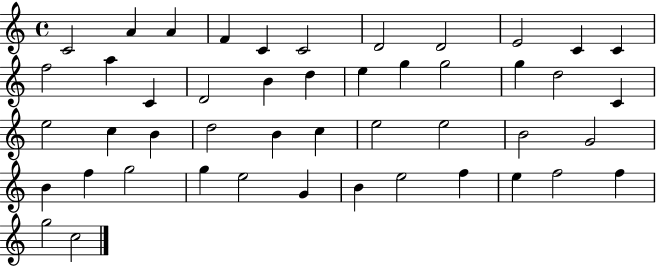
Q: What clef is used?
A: treble